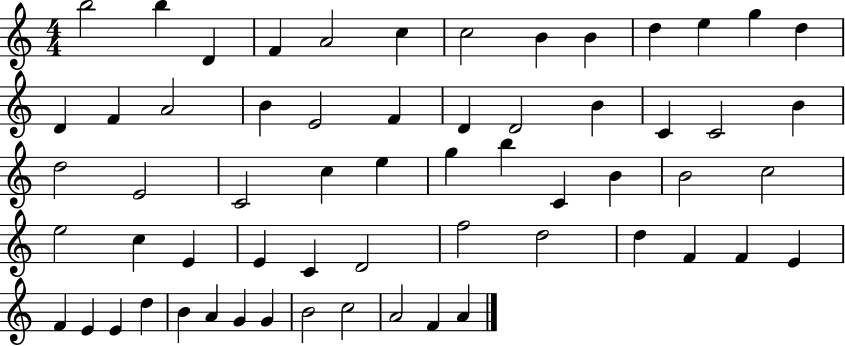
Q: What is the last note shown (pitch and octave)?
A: A4